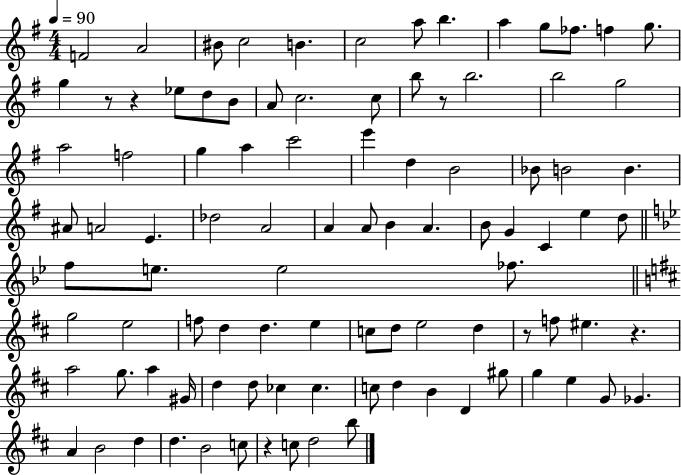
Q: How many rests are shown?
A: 6